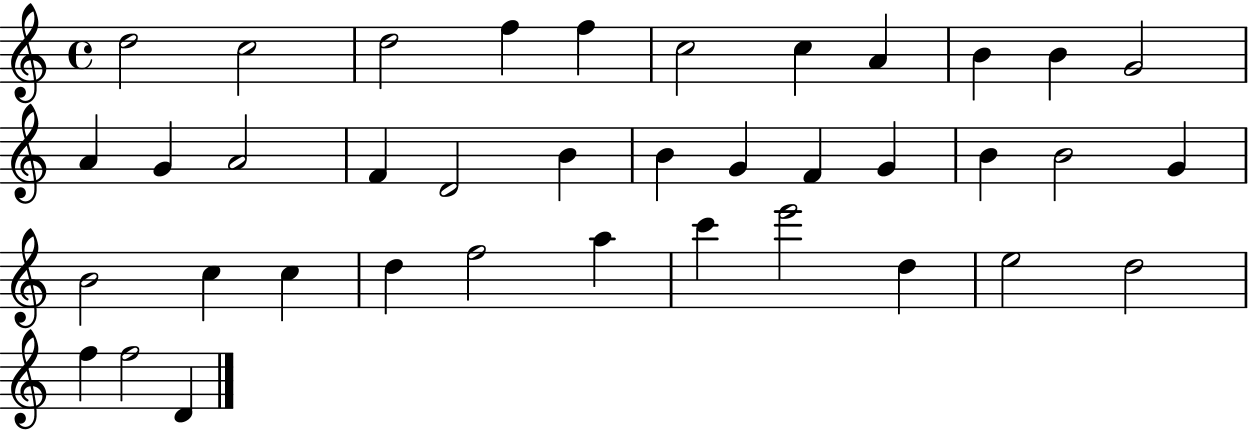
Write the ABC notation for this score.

X:1
T:
M:C
L:1/8
K:C
d4 c4 | d4 f2 f2 | c4 c2 A2 | B2 B2 G4 |
A2 G2 A4 | F2 D4 B2 | B2 G2 F2 G2 | B2 B4 G2 |
B4 c2 c2 | d2 f4 a2 | c'2 e'4 d2 | e4 d4 |
f2 f4 D2 |]